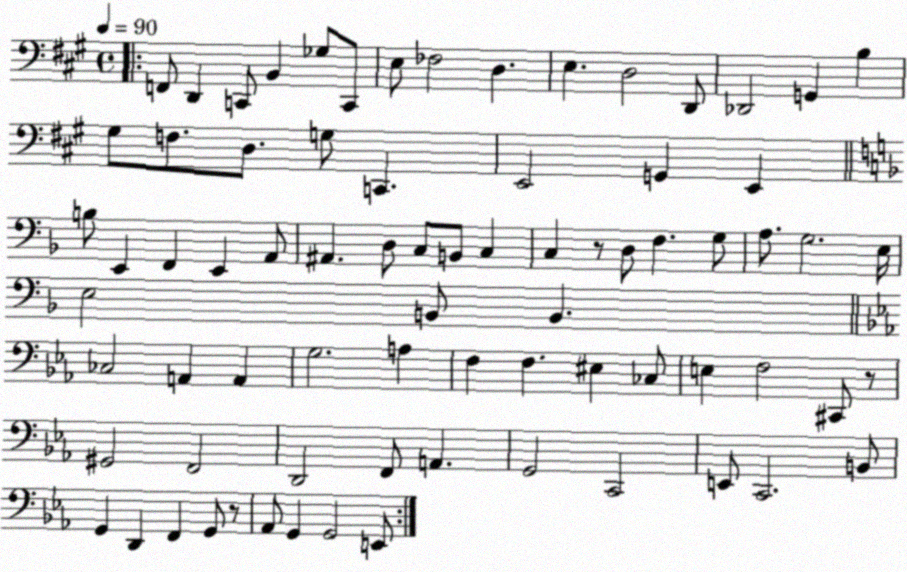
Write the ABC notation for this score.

X:1
T:
M:C
L:1/8
Q:1/4=90
K:A clef=bass
|: =F,, D,,2 =C,, B,,2 _G, =C,, | E, _F,4 D,3 | E,3 D,4 D,, | _D,,4 =G,,2 B,2 |
G, =F,3/2 D,3/2 =G, =C,,3 | E,,4 =G,,2 E,,2 ||
K:F clef=bass
=B, E,,2 F,,2 E,,2 A,, | ^A,,3 D, C, =B,, C,2 | C,2 z D, F,3 G, | A,3/2 G,6 E,/2 |
E,4 =B,, =B,,3 ||
K:Eb clef=bass
_C,4 =A,,2 =A,,2 | G,6 =A,2 | F,2 F,3 ^E,2 _C, | =E,2 F,4 ^C,, z |
^G,,4 F,,4 | D,,4 F,, =A,,3 | G,,4 C,,4 | =E,, C,,6 =B,, |
G,,2 D,,2 F,,2 G,, z | A,, G,,2 G,,4 =E,, :|